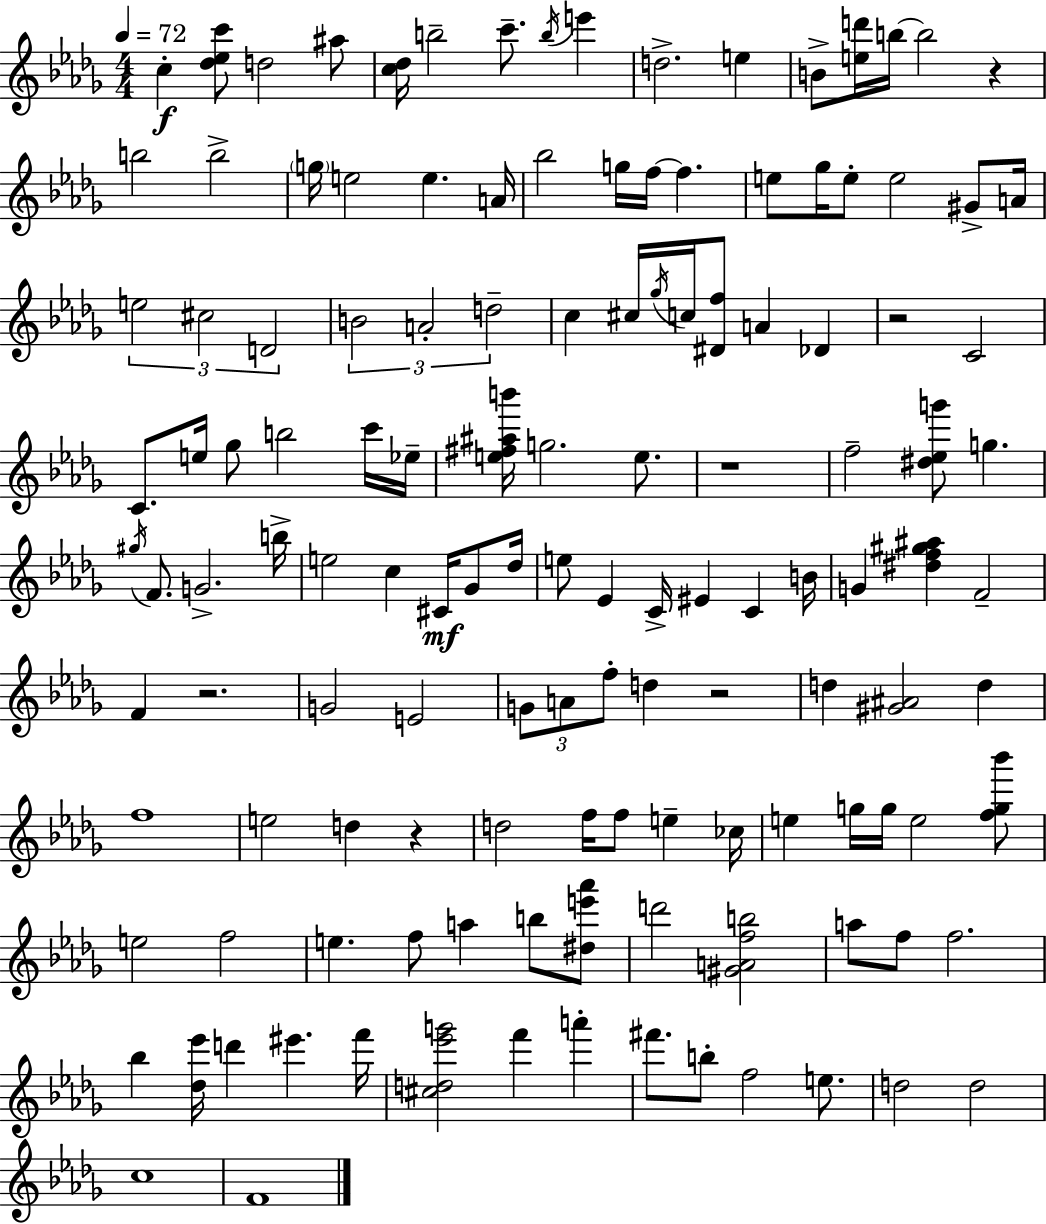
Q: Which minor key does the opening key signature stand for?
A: Bb minor